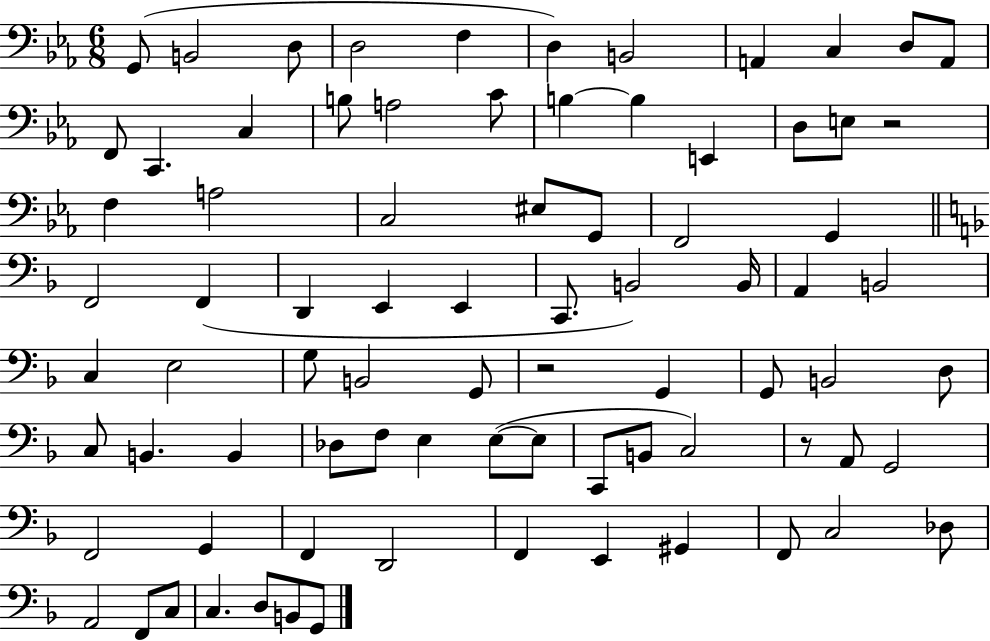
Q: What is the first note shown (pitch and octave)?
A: G2